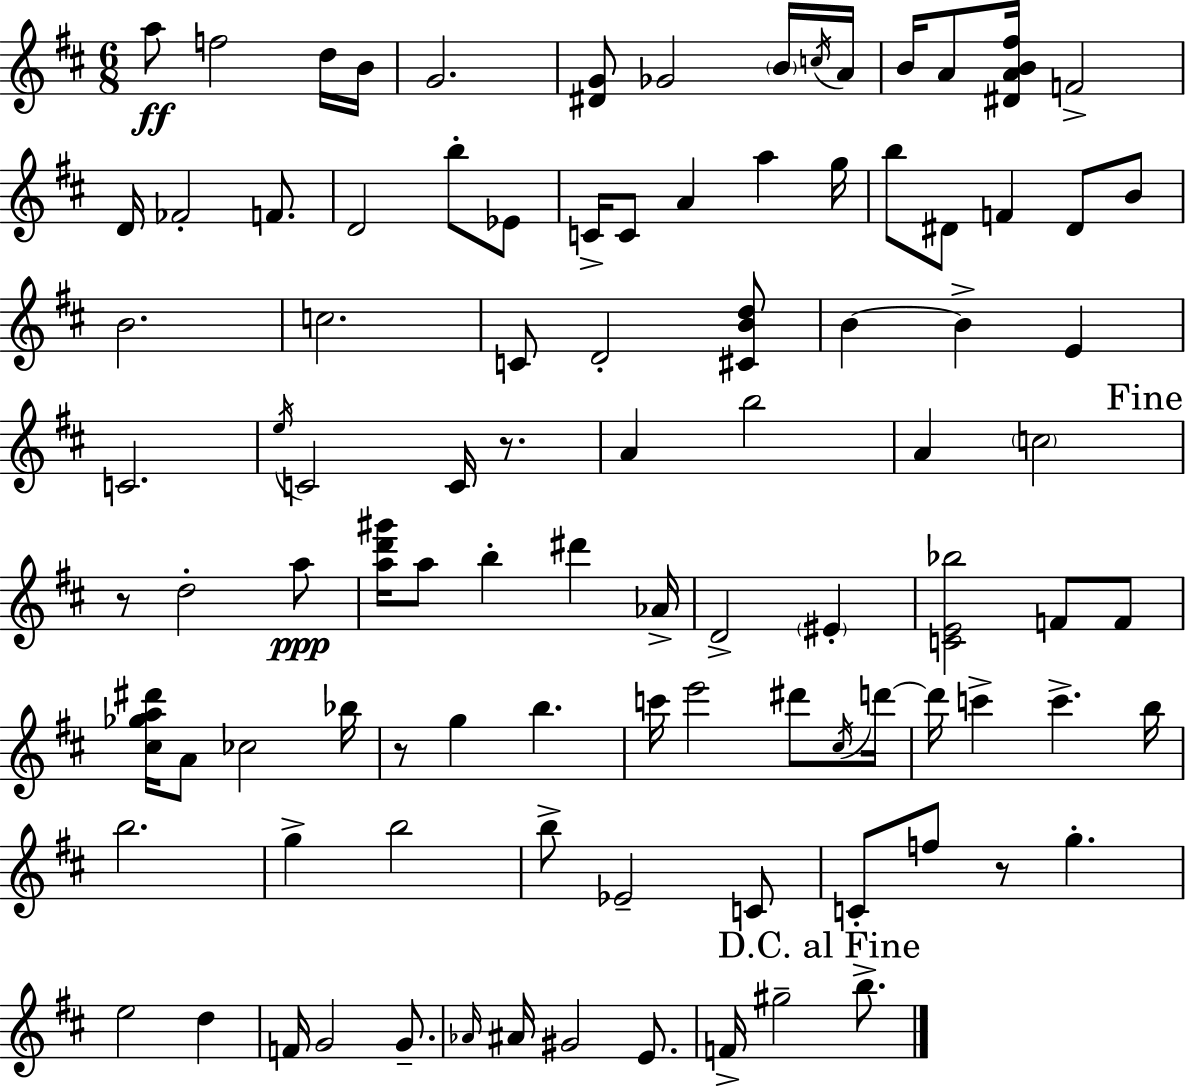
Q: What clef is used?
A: treble